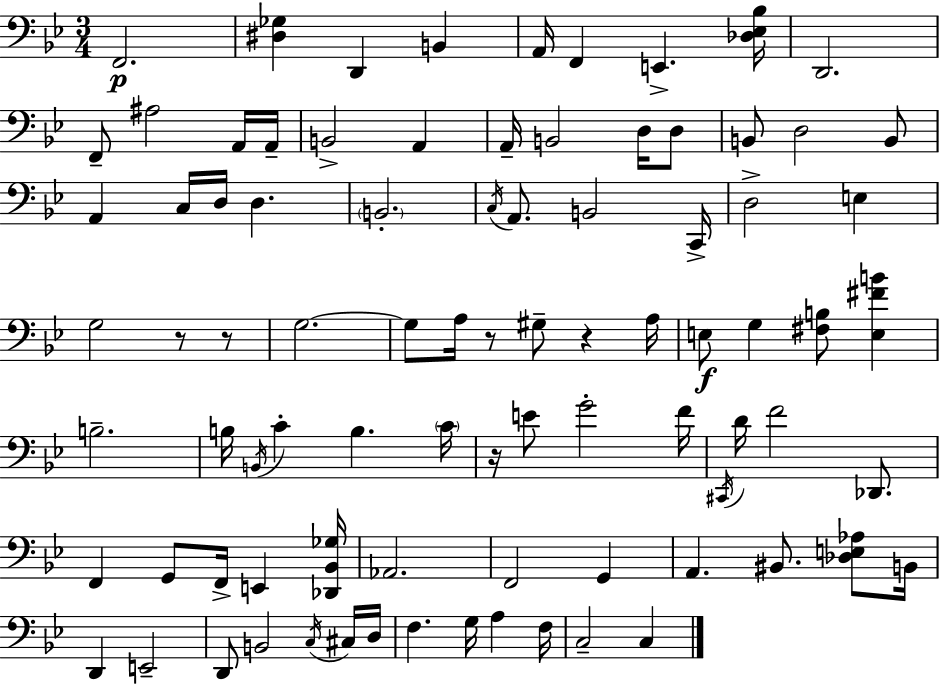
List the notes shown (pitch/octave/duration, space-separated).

F2/h. [D#3,Gb3]/q D2/q B2/q A2/s F2/q E2/q. [Db3,Eb3,Bb3]/s D2/h. F2/e A#3/h A2/s A2/s B2/h A2/q A2/s B2/h D3/s D3/e B2/e D3/h B2/e A2/q C3/s D3/s D3/q. B2/h. {C3/s} A2/e. B2/h C2/s D3/h E3/q G3/h R/e R/e G3/h. G3/e A3/s R/e G#3/e R/q A3/s E3/e G3/q [F#3,B3]/e [E3,F#4,B4]/q B3/h. B3/s {B2/s} C4/q B3/q. C4/s R/s E4/e G4/h F4/s {C#2/s} D4/s F4/h Db2/e. F2/q G2/e F2/s E2/q [Db2,Bb2,Gb3]/s Ab2/h. F2/h G2/q A2/q. B#2/e. [Db3,E3,Ab3]/e B2/s D2/q E2/h D2/e B2/h {C3/s} C#3/s D3/s F3/q. G3/s A3/q F3/s C3/h C3/q